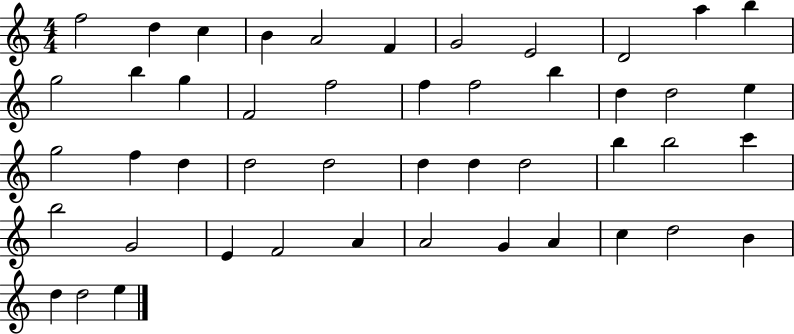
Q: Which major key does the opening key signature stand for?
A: C major